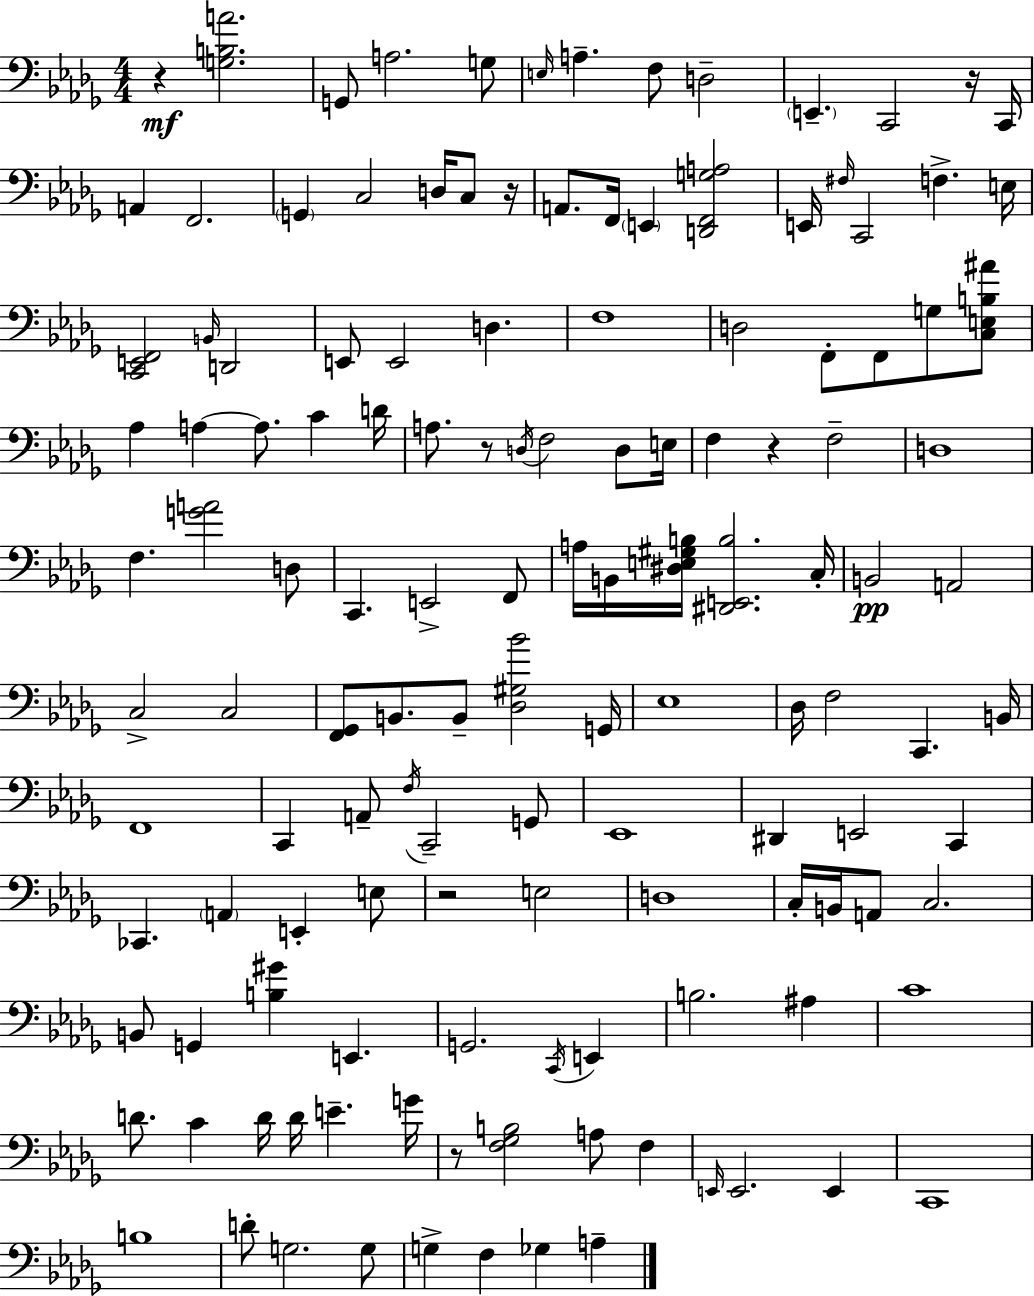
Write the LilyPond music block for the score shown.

{
  \clef bass
  \numericTimeSignature
  \time 4/4
  \key bes \minor
  r4\mf <g b a'>2. | g,8 a2. g8 | \grace { e16 } a4.-- f8 d2-- | \parenthesize e,4.-- c,2 r16 c,16 | \break a,4 f,2. | \parenthesize g,4 c2 d16 c8 r16 | a,8. f,16 \parenthesize e,4 <d, f, g a>2 | e,16 \grace { fis16 } c,2 f4.-> e16 | \break <c, e, f,>2 \grace { b,16 } d,2 | e,8 e,2 d4. | f1 | d2 f,8-. f,8 g8 <c e b ais'>8 | \break aes4 a4~ a8. c'4 d'16 | a8. r8 \acciaccatura { d16 } f2 d8 e16 | f4 r4 f2-- | d1 | \break f4. <g' a'>2 d8 | c,4. e,2-> f,8 | a16 b,16 <dis e gis b>16 <dis, e, b>2. c16-. | b,2\pp a,2 | \break c2-> c2 | <f, ges,>8 b,8. b,8-- <des gis bes'>2 g,16 | ees1 | des16 f2 c,4. b,16 | \break f,1 | c,4 a,8-- \acciaccatura { f16 } c,2-- g,8 | ees,1 | dis,4 e,2 c,4 | \break ces,4. \parenthesize a,4 e,4-. e8 | r2 e2 | d1 | c16-. b,16 a,8 c2. | \break b,8 g,4 <b gis'>4 e,4. | g,2. \acciaccatura { c,16 } e,4 | b2. ais4 | c'1 | \break d'8. c'4 d'16 d'16 e'4.-- g'16 | r8 <f ges b>2 a8 f4 | \grace { e,16 } e,2. e,4 | c,1 | \break b1 | d'8-. g2. g8 | g4-> f4 ges4 a4-- | \bar "|."
}